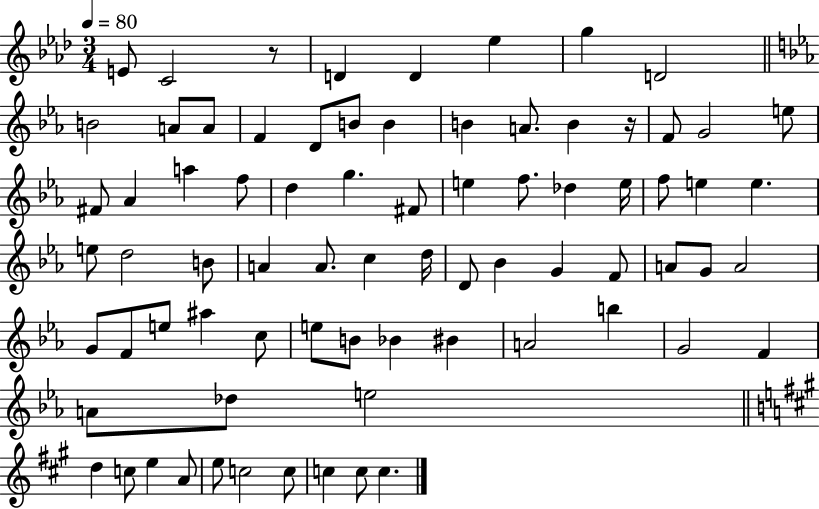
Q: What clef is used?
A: treble